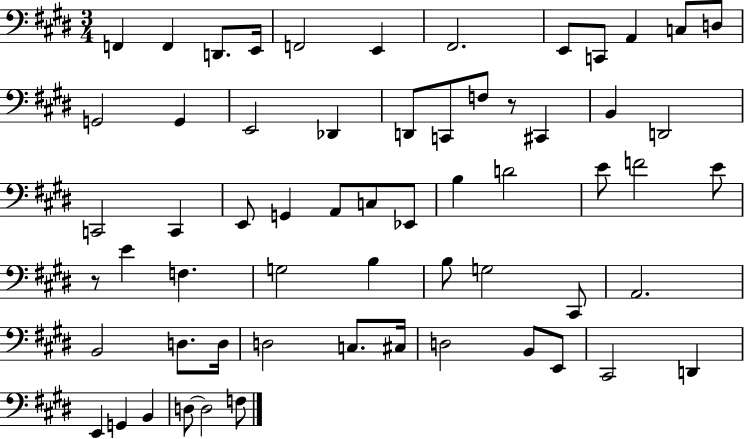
{
  \clef bass
  \numericTimeSignature
  \time 3/4
  \key e \major
  f,4 f,4 d,8. e,16 | f,2 e,4 | fis,2. | e,8 c,8 a,4 c8 d8 | \break g,2 g,4 | e,2 des,4 | d,8 c,8 f8 r8 cis,4 | b,4 d,2 | \break c,2 c,4 | e,8 g,4 a,8 c8 ees,8 | b4 d'2 | e'8 f'2 e'8 | \break r8 e'4 f4. | g2 b4 | b8 g2 cis,8 | a,2. | \break b,2 d8. d16 | d2 c8. cis16 | d2 b,8 e,8 | cis,2 d,4 | \break e,4 g,4 b,4 | d8~ d2 f8 | \bar "|."
}